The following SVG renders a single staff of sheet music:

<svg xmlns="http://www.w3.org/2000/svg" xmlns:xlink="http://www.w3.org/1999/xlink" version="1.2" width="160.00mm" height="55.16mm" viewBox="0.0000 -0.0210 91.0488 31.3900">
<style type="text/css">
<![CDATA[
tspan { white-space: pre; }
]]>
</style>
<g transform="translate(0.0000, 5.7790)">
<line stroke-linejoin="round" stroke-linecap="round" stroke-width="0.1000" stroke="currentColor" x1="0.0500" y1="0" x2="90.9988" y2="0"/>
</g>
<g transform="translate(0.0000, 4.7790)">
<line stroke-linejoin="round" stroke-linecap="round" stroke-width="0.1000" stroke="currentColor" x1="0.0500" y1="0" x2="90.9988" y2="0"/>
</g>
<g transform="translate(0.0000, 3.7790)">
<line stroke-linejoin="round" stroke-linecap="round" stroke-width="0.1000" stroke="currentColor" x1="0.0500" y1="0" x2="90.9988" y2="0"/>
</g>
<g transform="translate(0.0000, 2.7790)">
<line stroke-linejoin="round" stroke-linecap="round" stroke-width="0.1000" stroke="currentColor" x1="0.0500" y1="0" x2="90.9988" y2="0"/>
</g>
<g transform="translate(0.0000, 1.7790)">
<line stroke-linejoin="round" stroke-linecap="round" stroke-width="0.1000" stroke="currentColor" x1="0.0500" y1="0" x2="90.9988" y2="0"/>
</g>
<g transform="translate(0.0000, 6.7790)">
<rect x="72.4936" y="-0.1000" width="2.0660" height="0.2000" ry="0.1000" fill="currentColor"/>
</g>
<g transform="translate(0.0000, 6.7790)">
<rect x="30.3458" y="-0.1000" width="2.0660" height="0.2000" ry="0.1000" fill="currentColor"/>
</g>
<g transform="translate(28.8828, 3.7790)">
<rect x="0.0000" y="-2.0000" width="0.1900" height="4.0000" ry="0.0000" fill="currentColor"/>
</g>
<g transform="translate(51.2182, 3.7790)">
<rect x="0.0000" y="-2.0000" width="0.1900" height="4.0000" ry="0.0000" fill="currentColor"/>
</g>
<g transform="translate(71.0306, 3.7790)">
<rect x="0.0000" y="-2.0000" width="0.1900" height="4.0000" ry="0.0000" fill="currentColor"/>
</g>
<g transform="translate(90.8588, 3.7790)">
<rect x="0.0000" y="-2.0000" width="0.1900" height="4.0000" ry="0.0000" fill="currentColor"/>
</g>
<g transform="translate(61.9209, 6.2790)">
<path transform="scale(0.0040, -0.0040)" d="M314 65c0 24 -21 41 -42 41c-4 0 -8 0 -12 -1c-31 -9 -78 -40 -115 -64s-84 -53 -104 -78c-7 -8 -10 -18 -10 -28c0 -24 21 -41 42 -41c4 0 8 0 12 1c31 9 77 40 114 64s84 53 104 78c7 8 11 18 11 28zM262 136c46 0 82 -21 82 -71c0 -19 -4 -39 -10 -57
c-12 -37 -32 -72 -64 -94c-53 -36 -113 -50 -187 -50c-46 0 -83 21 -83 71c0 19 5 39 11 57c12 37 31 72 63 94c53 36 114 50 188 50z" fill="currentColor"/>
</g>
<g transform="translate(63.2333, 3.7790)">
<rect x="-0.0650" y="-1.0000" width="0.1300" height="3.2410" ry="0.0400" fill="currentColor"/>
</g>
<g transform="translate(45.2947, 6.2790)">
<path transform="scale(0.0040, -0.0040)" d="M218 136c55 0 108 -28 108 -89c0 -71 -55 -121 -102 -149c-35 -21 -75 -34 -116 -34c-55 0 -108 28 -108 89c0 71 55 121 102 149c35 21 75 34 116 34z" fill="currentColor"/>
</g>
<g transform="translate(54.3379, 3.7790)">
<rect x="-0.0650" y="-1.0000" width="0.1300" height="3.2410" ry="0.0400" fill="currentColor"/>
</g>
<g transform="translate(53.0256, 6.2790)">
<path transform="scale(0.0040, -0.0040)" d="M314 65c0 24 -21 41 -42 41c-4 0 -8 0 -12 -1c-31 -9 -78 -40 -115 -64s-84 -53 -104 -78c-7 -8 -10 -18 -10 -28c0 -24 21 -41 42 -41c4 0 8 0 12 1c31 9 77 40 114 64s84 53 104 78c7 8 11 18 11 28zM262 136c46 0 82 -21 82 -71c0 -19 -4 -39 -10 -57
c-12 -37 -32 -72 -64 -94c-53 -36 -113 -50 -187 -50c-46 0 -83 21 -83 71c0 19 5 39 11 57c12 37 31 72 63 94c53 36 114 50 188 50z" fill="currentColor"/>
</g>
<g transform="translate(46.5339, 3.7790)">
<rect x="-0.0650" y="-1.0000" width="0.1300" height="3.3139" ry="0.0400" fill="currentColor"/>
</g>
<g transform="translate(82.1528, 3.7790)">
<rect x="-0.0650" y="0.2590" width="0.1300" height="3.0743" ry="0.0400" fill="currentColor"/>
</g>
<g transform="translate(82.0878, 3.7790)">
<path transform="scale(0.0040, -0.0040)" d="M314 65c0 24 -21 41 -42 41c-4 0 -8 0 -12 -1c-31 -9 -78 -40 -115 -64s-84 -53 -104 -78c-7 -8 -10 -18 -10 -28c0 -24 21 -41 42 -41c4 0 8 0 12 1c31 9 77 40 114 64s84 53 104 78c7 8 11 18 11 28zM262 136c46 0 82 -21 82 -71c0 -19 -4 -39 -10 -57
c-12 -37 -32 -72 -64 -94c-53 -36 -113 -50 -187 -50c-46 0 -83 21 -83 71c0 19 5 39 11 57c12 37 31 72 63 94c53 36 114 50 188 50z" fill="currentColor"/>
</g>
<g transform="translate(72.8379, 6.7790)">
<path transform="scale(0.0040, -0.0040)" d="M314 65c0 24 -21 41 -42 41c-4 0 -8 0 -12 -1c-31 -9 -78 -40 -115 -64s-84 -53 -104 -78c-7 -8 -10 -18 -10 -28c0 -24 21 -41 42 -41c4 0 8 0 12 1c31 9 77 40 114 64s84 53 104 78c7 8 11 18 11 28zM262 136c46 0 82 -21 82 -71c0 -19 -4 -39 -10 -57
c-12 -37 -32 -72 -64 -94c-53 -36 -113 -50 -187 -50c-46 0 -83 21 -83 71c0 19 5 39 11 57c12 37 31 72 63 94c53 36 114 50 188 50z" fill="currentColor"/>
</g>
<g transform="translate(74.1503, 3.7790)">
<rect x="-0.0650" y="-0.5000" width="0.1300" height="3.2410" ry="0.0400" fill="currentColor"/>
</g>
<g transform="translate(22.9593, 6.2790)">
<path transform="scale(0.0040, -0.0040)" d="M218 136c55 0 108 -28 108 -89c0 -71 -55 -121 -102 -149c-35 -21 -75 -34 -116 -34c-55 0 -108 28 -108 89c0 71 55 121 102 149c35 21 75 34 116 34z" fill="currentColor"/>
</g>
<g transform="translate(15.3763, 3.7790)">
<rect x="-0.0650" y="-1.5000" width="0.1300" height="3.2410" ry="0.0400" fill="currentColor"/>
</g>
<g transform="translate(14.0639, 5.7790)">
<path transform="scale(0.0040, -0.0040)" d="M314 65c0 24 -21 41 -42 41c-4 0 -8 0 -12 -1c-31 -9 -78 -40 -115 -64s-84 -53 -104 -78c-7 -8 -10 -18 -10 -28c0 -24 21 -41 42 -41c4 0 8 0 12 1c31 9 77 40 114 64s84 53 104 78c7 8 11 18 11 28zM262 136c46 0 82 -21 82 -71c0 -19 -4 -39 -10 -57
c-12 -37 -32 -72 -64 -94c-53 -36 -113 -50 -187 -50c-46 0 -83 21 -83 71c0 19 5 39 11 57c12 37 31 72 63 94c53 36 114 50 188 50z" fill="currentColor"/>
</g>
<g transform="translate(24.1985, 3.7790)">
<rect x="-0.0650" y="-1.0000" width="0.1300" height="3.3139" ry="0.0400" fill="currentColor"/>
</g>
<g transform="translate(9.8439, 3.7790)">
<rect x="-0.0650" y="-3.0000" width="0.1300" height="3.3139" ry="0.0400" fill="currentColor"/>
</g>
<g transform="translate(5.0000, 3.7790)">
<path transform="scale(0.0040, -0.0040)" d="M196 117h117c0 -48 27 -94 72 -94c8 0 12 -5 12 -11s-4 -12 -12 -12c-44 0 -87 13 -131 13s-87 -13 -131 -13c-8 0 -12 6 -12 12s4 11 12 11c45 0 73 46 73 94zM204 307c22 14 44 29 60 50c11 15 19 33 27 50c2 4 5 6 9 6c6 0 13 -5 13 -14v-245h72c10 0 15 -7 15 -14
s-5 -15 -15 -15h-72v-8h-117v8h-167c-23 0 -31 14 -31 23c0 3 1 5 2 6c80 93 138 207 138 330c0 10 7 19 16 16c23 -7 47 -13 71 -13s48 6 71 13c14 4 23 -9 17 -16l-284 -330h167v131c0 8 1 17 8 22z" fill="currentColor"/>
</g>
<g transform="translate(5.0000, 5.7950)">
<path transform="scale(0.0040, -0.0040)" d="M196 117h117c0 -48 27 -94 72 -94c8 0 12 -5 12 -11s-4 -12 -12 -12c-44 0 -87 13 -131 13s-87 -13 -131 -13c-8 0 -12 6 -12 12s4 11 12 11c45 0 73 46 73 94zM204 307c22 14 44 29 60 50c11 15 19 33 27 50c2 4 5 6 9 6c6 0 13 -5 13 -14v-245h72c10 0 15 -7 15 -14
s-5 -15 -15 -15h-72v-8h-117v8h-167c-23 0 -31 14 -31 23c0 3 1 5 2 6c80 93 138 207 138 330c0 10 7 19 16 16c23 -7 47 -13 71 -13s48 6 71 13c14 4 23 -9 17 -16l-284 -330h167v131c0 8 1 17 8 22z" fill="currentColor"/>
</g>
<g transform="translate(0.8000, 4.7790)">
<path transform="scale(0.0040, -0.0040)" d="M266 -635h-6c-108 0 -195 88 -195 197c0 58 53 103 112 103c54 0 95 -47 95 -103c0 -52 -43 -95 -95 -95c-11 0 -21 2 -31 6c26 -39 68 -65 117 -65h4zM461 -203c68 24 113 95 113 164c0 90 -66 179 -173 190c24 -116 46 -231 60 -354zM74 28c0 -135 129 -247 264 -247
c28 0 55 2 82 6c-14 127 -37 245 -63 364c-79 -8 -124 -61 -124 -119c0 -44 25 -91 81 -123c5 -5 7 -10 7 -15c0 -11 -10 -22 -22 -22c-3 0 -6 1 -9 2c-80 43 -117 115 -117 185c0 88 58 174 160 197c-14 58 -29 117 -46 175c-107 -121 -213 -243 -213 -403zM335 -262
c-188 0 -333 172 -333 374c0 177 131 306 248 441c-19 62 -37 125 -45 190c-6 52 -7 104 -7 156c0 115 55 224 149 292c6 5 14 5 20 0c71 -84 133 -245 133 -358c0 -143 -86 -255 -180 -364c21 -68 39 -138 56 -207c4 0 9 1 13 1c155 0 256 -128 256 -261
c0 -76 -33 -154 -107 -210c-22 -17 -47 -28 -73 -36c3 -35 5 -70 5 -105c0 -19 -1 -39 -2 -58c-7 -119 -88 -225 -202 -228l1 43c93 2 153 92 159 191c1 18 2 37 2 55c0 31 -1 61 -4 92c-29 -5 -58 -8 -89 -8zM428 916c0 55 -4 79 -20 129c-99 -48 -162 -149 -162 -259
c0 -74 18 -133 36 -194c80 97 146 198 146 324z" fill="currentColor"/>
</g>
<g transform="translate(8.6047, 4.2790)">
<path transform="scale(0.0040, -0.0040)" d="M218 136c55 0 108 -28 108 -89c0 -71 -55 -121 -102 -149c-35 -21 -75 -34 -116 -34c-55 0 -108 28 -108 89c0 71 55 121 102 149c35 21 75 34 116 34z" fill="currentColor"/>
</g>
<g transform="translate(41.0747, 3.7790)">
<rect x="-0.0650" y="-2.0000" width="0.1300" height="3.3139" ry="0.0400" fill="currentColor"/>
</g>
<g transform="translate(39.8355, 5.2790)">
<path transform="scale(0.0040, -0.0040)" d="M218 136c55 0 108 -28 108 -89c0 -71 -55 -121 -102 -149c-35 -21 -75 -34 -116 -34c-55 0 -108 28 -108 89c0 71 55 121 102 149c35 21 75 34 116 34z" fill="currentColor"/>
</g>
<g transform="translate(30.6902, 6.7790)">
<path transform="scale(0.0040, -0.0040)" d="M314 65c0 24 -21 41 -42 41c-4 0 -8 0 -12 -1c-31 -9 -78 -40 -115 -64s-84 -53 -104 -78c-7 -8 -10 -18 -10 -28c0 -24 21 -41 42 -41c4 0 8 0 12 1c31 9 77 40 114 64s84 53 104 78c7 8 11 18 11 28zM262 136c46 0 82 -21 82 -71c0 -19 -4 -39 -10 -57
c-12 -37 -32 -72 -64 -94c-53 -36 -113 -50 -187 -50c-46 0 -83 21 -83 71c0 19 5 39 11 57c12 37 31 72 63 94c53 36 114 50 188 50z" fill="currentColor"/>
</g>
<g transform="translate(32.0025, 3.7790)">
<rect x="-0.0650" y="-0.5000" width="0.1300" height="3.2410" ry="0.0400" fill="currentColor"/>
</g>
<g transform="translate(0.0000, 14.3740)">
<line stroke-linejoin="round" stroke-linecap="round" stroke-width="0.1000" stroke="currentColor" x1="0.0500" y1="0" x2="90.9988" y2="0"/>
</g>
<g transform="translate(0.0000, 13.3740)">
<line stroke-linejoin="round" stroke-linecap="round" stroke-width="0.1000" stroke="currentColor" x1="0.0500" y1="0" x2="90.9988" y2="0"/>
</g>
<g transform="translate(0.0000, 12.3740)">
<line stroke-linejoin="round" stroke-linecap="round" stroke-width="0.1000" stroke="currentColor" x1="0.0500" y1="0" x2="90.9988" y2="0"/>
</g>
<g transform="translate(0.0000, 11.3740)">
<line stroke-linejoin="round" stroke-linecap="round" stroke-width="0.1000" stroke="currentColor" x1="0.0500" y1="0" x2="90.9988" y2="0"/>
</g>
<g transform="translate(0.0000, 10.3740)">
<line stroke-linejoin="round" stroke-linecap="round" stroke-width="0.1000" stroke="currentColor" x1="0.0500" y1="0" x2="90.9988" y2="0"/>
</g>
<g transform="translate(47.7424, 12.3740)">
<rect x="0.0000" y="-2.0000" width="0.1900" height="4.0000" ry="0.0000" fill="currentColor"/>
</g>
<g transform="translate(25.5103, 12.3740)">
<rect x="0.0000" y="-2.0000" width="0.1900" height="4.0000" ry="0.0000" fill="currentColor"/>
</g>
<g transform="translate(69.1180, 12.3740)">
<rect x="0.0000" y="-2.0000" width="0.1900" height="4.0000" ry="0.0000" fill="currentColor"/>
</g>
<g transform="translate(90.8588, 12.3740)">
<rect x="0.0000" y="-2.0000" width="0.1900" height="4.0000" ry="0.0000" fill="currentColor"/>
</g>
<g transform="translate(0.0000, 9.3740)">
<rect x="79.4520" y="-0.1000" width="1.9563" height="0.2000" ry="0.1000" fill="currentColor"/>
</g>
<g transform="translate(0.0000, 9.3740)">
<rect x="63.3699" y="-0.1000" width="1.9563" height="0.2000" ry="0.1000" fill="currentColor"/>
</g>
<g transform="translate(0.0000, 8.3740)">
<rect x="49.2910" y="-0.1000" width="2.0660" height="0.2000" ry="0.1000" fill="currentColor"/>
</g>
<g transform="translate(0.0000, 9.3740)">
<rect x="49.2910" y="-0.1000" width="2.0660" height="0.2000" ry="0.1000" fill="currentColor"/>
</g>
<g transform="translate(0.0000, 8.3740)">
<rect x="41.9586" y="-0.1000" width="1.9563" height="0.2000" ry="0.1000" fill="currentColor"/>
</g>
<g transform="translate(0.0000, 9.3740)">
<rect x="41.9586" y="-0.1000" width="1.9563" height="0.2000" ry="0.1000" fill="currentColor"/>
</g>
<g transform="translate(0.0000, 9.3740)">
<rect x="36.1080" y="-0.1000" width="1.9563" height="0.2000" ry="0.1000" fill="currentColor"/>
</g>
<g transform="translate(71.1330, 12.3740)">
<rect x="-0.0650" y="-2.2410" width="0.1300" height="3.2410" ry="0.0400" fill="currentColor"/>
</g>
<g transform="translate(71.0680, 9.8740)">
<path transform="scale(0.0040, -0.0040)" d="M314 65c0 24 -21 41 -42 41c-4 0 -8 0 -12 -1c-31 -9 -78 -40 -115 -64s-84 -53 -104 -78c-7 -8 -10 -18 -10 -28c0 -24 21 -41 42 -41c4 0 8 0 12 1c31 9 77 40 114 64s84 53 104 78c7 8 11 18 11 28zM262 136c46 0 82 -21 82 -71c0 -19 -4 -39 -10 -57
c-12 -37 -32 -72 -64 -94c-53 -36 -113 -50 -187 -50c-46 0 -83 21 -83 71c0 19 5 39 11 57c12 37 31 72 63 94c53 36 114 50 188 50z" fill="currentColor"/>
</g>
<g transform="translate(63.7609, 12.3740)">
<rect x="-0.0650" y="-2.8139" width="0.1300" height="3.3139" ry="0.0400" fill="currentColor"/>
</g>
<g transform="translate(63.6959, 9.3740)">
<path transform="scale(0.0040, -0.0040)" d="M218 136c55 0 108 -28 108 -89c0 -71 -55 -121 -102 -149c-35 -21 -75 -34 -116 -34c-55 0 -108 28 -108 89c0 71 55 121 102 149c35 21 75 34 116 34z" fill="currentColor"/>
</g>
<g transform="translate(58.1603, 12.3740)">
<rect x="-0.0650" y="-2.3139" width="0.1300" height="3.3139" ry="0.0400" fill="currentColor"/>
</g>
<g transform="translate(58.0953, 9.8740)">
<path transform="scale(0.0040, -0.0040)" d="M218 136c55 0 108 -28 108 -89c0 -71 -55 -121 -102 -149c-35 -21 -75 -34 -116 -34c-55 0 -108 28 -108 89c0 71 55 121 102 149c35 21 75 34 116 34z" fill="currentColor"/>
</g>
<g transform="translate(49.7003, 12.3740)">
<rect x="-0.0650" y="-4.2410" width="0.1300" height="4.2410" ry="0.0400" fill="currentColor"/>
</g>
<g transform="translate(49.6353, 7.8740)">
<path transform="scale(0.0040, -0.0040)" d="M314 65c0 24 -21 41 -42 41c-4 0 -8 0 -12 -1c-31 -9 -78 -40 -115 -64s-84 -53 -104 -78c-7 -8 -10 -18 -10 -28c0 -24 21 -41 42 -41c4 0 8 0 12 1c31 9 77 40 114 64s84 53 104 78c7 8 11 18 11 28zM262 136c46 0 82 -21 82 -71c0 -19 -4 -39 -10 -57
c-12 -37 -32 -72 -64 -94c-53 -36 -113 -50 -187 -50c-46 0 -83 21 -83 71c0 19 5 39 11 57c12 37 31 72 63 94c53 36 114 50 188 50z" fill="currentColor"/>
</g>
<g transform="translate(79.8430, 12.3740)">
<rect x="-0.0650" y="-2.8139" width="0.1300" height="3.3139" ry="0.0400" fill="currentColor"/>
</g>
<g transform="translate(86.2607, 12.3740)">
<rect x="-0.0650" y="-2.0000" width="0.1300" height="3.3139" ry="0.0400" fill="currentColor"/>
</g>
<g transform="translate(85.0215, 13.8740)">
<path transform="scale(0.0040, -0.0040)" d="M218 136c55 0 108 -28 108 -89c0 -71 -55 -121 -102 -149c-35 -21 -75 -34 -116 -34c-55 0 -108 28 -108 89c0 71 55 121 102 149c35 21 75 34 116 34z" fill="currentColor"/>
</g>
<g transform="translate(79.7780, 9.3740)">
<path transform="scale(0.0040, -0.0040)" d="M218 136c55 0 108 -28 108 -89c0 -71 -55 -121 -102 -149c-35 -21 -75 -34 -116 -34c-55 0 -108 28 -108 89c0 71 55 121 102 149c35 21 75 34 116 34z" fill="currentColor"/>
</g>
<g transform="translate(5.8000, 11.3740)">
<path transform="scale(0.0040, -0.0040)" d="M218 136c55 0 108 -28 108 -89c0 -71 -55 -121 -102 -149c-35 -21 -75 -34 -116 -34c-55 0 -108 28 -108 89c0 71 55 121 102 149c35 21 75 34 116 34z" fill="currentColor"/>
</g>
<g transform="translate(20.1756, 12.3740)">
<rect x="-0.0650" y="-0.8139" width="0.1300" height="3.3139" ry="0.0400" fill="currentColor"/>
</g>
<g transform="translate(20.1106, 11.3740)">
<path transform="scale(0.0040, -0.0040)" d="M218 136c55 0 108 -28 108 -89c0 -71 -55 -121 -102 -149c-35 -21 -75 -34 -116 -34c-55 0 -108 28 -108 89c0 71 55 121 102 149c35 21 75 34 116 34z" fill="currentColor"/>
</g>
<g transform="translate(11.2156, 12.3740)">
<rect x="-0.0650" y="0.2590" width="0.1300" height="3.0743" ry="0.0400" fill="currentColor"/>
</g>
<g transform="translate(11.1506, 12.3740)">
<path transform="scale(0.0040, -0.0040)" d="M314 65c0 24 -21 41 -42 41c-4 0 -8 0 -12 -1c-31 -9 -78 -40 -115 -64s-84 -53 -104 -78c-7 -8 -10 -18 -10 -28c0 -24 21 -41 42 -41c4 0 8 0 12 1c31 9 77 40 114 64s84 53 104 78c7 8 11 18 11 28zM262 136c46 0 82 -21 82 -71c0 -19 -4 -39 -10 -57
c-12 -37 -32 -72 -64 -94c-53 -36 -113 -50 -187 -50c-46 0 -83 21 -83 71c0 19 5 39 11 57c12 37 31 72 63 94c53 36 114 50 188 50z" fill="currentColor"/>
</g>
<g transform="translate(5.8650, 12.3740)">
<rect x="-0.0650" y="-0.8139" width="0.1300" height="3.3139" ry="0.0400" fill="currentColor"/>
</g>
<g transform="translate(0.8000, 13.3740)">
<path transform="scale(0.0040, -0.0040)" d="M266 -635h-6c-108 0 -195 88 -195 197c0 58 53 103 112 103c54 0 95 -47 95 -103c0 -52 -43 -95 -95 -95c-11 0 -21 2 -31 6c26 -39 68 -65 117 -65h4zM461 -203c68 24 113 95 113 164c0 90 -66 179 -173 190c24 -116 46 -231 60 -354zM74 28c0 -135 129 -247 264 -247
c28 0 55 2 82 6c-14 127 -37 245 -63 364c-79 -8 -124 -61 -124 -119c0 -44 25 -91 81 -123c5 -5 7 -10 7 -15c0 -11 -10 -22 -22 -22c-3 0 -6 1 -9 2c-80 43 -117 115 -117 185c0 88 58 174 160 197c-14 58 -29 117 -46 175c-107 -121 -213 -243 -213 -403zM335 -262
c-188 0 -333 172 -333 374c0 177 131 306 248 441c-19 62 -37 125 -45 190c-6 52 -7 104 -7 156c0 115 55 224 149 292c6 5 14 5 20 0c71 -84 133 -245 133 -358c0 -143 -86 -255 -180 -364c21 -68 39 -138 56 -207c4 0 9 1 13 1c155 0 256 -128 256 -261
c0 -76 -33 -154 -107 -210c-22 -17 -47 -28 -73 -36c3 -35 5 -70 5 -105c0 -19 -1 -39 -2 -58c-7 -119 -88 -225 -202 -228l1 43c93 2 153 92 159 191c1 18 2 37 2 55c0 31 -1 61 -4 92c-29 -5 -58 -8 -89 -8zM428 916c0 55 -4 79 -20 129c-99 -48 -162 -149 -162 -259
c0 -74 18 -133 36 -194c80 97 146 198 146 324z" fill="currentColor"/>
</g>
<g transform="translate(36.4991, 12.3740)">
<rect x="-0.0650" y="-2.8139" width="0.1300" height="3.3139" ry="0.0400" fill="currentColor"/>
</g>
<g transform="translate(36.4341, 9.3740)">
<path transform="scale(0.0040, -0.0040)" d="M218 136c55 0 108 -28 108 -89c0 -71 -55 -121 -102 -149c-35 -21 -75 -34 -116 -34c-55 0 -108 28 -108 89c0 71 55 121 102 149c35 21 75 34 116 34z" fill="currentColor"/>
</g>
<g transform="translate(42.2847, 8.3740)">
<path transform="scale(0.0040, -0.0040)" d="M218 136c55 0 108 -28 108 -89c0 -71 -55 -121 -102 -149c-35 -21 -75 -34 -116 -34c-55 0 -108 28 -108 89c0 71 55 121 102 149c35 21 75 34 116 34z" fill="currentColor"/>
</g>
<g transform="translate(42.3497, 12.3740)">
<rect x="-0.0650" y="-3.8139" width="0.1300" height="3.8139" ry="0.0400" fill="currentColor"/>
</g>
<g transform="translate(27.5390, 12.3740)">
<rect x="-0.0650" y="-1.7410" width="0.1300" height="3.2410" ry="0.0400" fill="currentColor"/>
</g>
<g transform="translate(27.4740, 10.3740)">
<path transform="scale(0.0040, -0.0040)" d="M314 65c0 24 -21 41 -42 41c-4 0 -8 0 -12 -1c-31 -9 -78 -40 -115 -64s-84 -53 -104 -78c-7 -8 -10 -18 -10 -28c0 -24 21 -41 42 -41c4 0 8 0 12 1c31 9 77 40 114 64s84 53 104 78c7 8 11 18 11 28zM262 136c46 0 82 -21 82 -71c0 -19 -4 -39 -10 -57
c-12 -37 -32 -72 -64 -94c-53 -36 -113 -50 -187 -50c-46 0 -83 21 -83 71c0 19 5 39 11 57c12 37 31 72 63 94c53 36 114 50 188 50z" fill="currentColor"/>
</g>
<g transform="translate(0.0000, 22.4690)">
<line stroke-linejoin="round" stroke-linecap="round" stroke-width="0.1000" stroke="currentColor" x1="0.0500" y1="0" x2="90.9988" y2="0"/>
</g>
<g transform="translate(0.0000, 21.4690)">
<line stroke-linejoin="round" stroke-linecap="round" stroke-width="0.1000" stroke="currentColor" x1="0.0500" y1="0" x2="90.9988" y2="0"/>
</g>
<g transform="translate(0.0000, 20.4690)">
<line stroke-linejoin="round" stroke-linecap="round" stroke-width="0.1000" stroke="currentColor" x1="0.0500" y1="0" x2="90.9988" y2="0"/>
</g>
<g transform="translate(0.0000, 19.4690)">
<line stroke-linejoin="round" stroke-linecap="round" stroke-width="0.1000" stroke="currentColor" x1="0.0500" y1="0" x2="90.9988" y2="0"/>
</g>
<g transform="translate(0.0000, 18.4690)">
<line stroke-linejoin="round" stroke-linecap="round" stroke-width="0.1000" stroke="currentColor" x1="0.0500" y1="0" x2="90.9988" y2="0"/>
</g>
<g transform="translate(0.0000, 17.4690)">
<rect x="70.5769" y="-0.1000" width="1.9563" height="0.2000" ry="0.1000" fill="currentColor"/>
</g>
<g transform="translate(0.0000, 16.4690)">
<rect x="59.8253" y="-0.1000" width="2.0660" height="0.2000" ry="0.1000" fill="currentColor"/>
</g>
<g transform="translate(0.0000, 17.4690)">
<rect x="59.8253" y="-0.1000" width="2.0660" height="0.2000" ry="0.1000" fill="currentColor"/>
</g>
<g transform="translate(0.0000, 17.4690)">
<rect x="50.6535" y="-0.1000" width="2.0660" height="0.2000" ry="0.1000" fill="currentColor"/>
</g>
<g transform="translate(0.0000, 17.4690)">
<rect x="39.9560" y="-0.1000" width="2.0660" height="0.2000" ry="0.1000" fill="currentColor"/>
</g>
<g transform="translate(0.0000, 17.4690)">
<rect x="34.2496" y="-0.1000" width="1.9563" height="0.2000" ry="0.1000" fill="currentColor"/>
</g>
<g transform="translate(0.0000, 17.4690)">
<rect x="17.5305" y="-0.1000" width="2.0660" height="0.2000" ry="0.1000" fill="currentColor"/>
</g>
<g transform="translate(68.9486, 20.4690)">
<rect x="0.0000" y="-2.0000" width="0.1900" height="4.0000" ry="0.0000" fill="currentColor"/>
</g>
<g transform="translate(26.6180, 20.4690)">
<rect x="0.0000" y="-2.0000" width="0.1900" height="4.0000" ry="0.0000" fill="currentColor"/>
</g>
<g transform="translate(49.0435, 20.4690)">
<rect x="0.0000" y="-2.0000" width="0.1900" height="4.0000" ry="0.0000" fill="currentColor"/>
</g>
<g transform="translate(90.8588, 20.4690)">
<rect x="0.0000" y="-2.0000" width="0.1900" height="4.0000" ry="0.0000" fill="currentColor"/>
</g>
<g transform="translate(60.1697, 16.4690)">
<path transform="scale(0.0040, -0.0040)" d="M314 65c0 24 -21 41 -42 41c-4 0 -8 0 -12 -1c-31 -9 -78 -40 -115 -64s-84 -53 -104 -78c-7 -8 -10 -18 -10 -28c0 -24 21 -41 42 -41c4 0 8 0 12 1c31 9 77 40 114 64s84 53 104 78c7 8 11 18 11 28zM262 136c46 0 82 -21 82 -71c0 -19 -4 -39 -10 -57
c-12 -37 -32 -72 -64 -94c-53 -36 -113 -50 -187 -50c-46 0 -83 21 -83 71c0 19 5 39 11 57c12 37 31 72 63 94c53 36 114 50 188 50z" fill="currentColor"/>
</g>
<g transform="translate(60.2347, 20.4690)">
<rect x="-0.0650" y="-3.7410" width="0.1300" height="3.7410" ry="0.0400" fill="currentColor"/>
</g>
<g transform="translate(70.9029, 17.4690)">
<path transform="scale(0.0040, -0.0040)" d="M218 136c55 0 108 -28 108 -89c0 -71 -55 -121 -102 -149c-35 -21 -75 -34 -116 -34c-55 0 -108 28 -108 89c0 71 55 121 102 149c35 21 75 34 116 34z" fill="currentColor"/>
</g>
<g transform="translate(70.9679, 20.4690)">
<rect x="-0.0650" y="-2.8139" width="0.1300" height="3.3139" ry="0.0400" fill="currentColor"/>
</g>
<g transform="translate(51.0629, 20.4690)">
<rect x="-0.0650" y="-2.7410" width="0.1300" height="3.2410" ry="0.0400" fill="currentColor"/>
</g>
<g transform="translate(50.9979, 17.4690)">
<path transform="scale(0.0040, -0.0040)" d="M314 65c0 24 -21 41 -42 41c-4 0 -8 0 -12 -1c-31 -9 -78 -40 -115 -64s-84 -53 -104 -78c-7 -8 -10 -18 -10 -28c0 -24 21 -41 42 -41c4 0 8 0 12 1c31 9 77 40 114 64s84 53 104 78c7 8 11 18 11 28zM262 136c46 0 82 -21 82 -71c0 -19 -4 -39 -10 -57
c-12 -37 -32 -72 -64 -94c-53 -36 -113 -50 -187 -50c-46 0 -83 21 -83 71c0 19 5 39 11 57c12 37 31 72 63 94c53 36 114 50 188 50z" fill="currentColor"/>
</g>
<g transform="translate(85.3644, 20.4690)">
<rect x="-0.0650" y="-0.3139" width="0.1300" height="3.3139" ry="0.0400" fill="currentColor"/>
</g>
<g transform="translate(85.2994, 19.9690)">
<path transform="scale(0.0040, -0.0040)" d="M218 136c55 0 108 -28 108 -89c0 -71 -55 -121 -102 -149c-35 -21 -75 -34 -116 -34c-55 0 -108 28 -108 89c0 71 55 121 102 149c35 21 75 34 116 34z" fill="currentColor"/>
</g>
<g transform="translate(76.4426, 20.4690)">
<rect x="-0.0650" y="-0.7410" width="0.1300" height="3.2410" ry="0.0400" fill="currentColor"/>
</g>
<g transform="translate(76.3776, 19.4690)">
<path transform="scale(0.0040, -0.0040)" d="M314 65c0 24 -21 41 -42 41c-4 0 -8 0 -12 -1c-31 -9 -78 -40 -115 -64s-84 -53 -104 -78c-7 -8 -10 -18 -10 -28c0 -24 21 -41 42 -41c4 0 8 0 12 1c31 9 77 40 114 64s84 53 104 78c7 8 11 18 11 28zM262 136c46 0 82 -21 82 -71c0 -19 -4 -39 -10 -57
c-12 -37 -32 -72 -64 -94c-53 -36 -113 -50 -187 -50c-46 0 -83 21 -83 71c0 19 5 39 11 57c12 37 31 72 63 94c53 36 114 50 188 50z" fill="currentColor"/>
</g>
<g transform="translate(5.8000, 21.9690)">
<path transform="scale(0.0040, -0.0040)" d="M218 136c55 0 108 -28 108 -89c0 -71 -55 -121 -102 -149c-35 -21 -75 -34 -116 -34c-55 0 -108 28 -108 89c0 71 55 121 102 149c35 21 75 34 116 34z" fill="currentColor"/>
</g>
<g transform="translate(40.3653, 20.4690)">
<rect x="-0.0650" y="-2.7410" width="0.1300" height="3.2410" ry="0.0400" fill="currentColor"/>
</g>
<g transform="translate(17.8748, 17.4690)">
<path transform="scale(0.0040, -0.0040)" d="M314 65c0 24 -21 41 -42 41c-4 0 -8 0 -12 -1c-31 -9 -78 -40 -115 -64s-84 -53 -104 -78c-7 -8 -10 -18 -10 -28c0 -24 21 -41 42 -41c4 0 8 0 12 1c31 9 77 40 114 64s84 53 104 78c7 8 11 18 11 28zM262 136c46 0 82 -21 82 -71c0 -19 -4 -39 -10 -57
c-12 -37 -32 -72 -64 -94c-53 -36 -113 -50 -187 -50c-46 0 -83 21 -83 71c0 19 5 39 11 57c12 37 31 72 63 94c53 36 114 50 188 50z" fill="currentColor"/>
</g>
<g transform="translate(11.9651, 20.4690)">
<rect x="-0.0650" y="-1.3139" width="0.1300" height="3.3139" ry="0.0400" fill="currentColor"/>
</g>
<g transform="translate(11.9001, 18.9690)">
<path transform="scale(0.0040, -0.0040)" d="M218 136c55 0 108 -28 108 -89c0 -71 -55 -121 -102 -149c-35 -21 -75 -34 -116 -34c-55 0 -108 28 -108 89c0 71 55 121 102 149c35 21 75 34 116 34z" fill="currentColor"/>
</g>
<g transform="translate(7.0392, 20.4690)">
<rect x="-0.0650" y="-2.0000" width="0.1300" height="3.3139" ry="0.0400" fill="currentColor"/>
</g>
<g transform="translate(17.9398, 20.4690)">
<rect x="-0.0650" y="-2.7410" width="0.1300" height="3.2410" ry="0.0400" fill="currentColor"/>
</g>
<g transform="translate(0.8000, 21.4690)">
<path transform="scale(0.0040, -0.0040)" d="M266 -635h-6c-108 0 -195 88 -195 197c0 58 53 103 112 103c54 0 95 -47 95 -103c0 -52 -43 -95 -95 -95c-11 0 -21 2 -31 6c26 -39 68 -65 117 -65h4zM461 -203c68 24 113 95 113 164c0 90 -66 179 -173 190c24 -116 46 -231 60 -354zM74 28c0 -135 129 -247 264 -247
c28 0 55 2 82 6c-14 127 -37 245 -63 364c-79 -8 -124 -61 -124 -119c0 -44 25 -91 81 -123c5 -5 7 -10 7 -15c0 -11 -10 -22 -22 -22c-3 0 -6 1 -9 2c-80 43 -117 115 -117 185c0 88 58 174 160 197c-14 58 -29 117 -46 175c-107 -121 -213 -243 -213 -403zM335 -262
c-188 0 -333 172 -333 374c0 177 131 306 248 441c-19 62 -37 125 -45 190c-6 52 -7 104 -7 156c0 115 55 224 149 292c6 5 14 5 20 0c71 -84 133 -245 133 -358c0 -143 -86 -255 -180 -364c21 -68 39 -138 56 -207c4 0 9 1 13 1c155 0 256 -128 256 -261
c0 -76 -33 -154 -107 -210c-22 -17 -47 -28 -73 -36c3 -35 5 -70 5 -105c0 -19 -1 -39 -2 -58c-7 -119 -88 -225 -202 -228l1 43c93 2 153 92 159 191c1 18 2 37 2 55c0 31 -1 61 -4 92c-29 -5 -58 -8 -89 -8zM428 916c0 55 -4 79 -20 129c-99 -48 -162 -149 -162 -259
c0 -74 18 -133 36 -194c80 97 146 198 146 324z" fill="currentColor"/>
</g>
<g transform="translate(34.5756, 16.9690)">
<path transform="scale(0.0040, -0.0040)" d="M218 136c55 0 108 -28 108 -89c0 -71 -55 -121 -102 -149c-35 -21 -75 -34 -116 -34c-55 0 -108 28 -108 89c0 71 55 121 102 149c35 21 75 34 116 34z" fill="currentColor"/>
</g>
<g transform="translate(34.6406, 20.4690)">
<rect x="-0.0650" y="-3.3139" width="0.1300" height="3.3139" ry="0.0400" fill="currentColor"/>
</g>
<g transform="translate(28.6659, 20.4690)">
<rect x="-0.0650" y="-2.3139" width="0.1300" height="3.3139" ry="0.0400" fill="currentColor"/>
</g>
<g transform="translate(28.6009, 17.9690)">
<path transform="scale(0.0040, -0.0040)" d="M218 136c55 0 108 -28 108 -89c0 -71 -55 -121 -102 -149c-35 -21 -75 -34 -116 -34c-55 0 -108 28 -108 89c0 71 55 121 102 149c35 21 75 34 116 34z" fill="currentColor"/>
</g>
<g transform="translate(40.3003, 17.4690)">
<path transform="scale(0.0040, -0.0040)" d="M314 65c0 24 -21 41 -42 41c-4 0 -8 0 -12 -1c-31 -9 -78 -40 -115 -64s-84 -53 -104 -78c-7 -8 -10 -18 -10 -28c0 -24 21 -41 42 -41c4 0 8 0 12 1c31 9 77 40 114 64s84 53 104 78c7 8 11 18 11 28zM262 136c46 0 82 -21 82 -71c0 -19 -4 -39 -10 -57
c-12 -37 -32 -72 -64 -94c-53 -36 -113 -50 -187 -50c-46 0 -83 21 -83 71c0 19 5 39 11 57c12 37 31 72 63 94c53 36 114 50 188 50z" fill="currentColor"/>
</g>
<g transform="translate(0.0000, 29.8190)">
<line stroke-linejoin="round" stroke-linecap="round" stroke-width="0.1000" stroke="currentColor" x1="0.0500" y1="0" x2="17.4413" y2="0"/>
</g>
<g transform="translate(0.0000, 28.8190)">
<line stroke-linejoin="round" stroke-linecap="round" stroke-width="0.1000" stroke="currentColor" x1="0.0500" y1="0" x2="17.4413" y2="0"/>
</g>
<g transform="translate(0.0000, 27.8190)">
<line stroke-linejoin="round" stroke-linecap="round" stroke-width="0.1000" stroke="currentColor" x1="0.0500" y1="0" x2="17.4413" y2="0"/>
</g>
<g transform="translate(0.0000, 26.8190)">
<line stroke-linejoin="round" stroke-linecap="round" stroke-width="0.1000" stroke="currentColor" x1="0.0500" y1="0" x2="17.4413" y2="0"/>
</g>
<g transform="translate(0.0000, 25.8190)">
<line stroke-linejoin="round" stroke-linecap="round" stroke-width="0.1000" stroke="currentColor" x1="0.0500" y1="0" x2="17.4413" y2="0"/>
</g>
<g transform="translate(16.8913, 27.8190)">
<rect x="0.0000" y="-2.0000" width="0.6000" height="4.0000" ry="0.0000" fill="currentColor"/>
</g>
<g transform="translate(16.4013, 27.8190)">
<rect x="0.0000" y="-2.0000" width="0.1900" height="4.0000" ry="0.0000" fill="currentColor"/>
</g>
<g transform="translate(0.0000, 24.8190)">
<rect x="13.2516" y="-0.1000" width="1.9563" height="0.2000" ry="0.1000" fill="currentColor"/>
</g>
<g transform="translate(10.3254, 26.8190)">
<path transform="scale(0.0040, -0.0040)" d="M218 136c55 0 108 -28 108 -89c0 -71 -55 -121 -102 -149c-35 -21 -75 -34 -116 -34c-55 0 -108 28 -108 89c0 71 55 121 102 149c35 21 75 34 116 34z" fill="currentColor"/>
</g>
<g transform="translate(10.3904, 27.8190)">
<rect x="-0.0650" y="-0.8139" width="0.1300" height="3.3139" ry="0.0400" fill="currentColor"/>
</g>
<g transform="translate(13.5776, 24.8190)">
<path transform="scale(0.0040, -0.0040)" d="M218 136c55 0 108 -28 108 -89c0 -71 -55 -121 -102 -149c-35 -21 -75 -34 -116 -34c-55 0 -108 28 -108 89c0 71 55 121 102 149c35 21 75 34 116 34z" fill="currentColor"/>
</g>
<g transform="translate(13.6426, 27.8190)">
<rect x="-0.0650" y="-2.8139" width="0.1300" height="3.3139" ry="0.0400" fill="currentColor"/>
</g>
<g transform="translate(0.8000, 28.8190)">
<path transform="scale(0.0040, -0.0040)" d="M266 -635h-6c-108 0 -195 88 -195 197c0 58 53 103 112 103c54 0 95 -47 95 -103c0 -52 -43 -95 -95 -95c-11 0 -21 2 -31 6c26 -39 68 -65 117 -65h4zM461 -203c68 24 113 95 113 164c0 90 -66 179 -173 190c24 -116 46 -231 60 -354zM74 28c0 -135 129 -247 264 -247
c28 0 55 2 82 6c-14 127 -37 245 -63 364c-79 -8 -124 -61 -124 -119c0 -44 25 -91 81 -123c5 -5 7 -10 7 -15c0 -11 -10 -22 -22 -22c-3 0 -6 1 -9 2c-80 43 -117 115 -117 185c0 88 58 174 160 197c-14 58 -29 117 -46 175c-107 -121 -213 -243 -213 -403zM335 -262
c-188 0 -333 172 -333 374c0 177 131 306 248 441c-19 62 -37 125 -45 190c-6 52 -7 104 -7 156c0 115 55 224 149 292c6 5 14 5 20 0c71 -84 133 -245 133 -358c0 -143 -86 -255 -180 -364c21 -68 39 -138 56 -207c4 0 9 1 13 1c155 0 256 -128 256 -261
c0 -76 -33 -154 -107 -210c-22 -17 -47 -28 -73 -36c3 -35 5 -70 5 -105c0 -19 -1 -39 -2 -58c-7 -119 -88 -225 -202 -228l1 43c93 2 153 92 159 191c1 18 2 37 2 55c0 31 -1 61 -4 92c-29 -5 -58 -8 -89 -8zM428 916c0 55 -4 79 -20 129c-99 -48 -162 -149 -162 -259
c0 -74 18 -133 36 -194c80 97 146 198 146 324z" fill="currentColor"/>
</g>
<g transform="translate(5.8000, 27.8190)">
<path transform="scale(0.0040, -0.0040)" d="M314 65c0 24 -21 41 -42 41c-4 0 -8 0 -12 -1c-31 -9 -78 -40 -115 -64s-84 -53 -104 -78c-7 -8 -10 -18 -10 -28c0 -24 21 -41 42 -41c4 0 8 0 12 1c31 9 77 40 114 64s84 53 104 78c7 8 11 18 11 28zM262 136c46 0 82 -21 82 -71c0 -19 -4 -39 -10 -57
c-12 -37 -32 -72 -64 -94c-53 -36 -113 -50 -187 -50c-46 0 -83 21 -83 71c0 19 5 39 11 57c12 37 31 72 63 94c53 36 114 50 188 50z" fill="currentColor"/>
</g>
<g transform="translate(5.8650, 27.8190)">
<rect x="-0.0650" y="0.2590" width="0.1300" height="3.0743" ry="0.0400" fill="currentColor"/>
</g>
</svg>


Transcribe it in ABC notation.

X:1
T:
M:4/4
L:1/8
K:C
A2 E4 D2 | C4 F2 D2 | D4 D4 | C4 B4 |
d2 B4 d2 | f4 a2 c'2 | d'4 g2 a2 | g4 a2 F2 |
F2 e2 a4 | g2 b2 a4 | a4 c'4 | a2 d4 c2 |
B4 d2 a2 |]